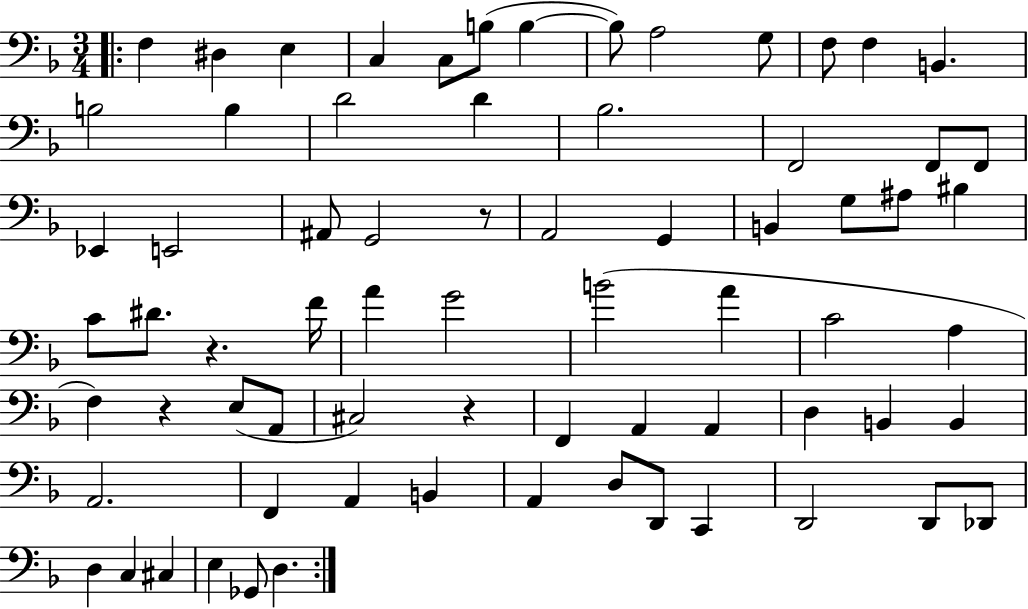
{
  \clef bass
  \numericTimeSignature
  \time 3/4
  \key f \major
  \repeat volta 2 { \bar ".|:" f4 dis4 e4 | c4 c8 b8( b4~ | b8) a2 g8 | f8 f4 b,4. | \break b2 b4 | d'2 d'4 | bes2. | f,2 f,8 f,8 | \break ees,4 e,2 | ais,8 g,2 r8 | a,2 g,4 | b,4 g8 ais8 bis4 | \break c'8 dis'8. r4. f'16 | a'4 g'2 | b'2( a'4 | c'2 a4 | \break f4) r4 e8( a,8 | cis2) r4 | f,4 a,4 a,4 | d4 b,4 b,4 | \break a,2. | f,4 a,4 b,4 | a,4 d8 d,8 c,4 | d,2 d,8 des,8 | \break d4 c4 cis4 | e4 ges,8 d4. | }
}